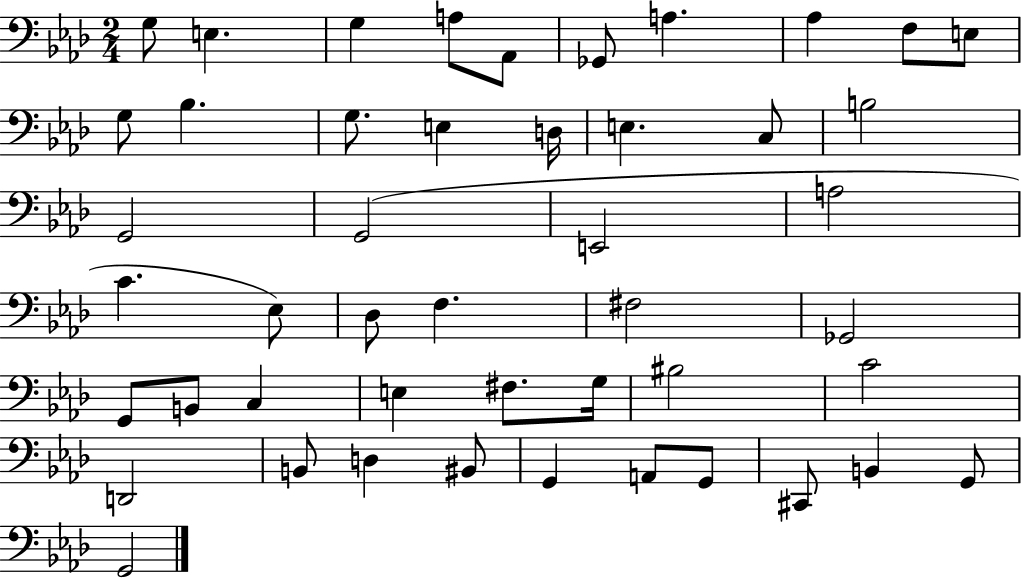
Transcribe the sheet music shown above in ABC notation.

X:1
T:
M:2/4
L:1/8
K:Ab clef=bass
G, =E,3 | G,2 =A, _A,, | _G,, =A,3 | A,2 F, =E, |
G, B,3 | G,3/2 =E,2 =D,/2 | =E,3 C, | =B,4 |
G,,4 | (G,,4 | =E,,4 | =A,4 |
C3 E,) | D, F,3 | ^F,4 | _G,,4 |
G,, =B,, C,2 | =E,2 ^F,3/2 G,/2 | ^B,4 | C4 |
=D,,4 | =B,, =D,2 ^B,, | G,,2 =A,, G,, | ^C,, =B,,2 G,, |
G,,4 |]